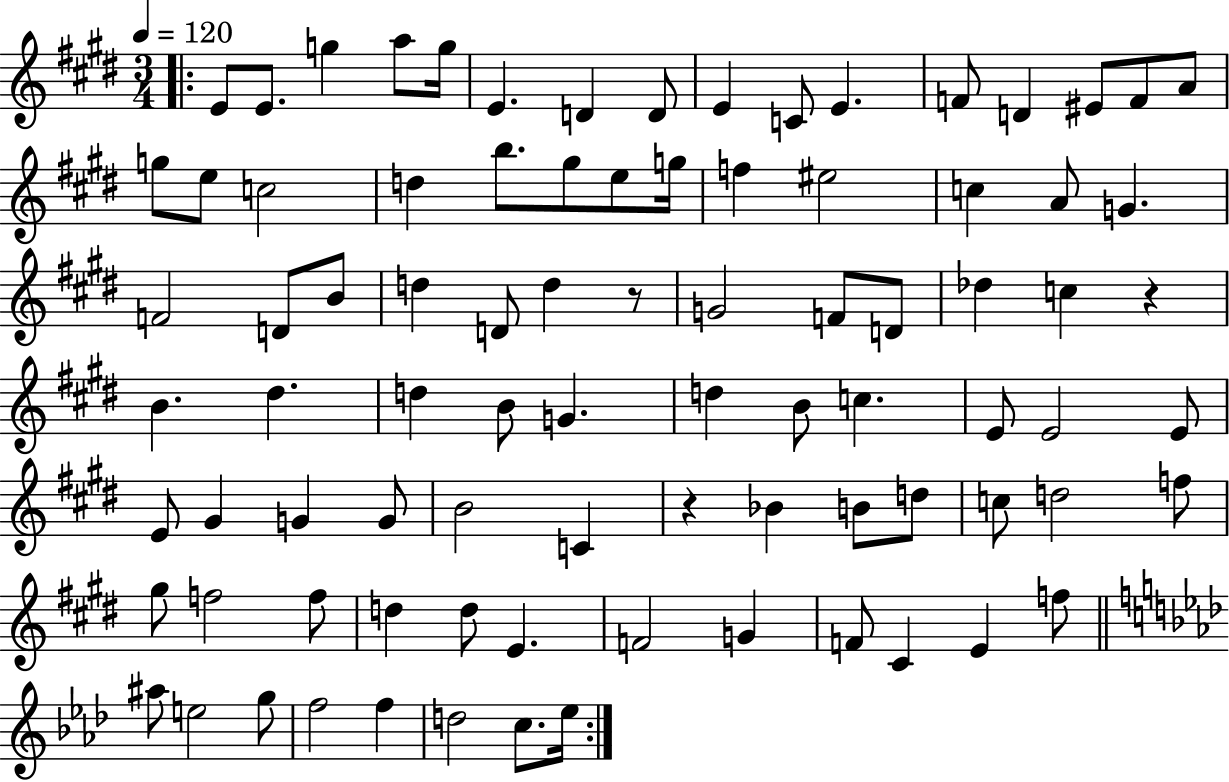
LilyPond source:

{
  \clef treble
  \numericTimeSignature
  \time 3/4
  \key e \major
  \tempo 4 = 120
  \repeat volta 2 { \bar ".|:" e'8 e'8. g''4 a''8 g''16 | e'4. d'4 d'8 | e'4 c'8 e'4. | f'8 d'4 eis'8 f'8 a'8 | \break g''8 e''8 c''2 | d''4 b''8. gis''8 e''8 g''16 | f''4 eis''2 | c''4 a'8 g'4. | \break f'2 d'8 b'8 | d''4 d'8 d''4 r8 | g'2 f'8 d'8 | des''4 c''4 r4 | \break b'4. dis''4. | d''4 b'8 g'4. | d''4 b'8 c''4. | e'8 e'2 e'8 | \break e'8 gis'4 g'4 g'8 | b'2 c'4 | r4 bes'4 b'8 d''8 | c''8 d''2 f''8 | \break gis''8 f''2 f''8 | d''4 d''8 e'4. | f'2 g'4 | f'8 cis'4 e'4 f''8 | \break \bar "||" \break \key aes \major ais''8 e''2 g''8 | f''2 f''4 | d''2 c''8. ees''16 | }
}